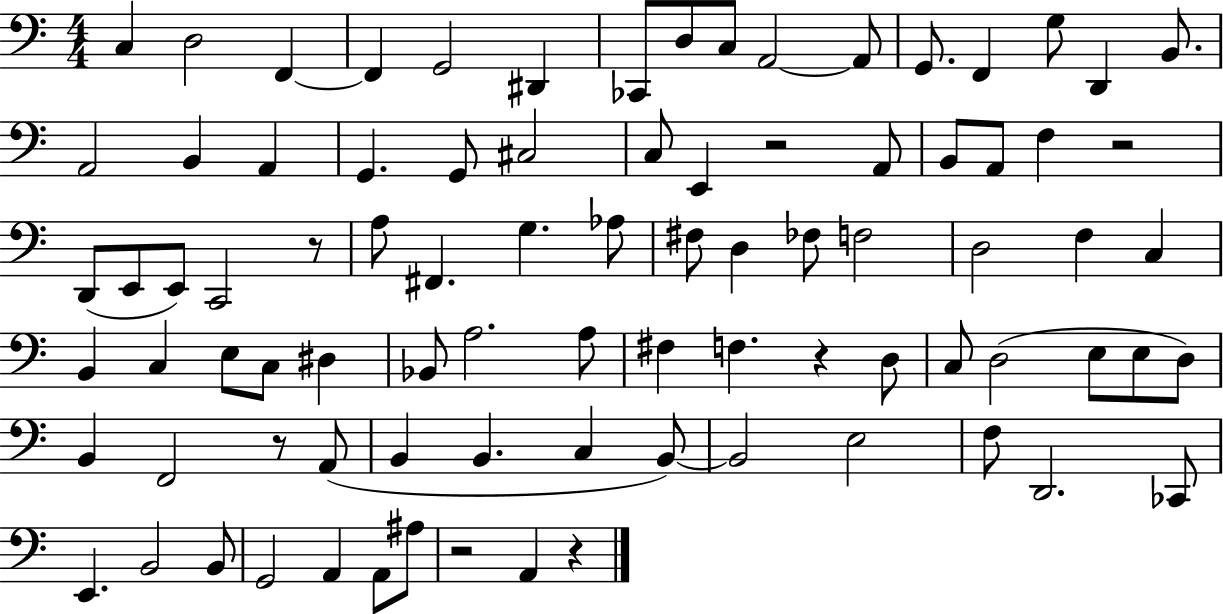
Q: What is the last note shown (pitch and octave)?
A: A2